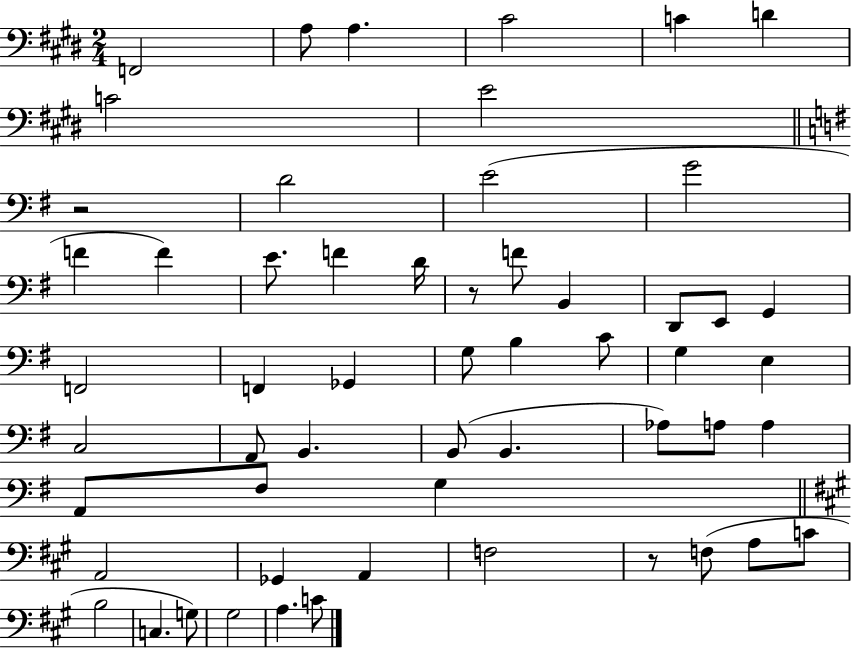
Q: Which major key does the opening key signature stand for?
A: E major